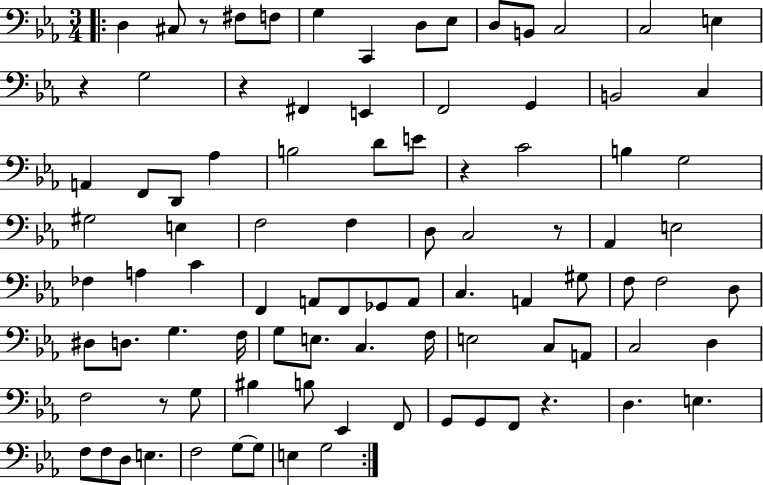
X:1
T:
M:3/4
L:1/8
K:Eb clef=bass
|: D,2 ^C, z ^F, =F, | G,2 C,,2 D, E, | D, =B,, C,4 | C,4 =E,2 |
z2 G,4 | z2 ^F,,2 =E,,2 | F,,4 G,,2 | =B,,4 C,2 |
=A,,2 F,, D,, _A,2 | =B,4 D =E | z2 C4 | =B,2 G,4 |
^G,4 =E,2 | F,4 F,2 | D, C,4 z | A,,2 =E,4 |
_F,2 =A,2 C2 | F,,2 =A,, F,, _G,, =A,, | C,3 =A,,2 ^G, | F, F,4 D, |
^D, =D,3/2 G,3 F,/2 | G, =E,3/2 C,3 F,/2 | =E,4 C, =A,, | C,4 D,2 |
F,4 z G, | ^B,2 =B, E,,2 F,, | G,, G,, F,, z3 | D,3 =E,3 |
F, F, D, =E,3 | F,4 G,- G, | =E,2 G,4 :|